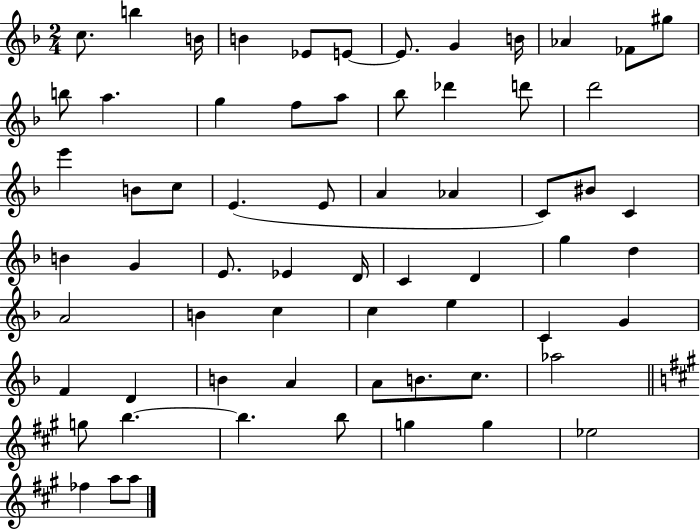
X:1
T:
M:2/4
L:1/8
K:F
c3/2 =b2 =B/2 | =B2 _E =E- | E3/2 G2 =B/2 | _A2 _F ^g |
=b a3 | g2 f a | b _d'2 =d' | d'4 |
e'2 =B c | (E3 E | A2 _A2 | C) ^B C2 |
=B2 G2 | E3/2 _E2 D/2 | C2 D2 | g2 d2 |
A4 | =B2 c2 | c2 e2 | C2 G2 |
F2 D2 | =B2 A2 | A =B3/2 c3/2 | _a4 ||
K:A
=g b3- | b3 b | =g2 =g2 | _e4 |
_f2 a a |]